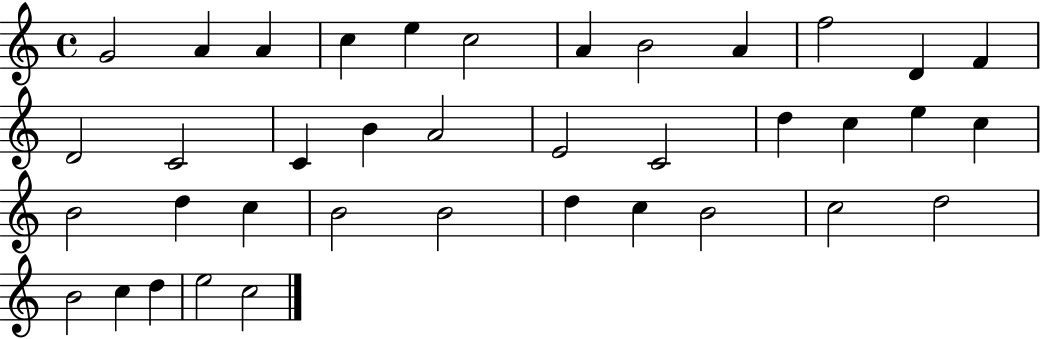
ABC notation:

X:1
T:
M:C
L:1/8
K:C
G4 A2 A2 | c2 e2 c4 | A2 B4 A2 | f4 D2 F2 |
D4 C4 | C2 B2 A4 | E4 C4 | d2 c2 e2 c2 |
B4 d2 c2 | B4 B4 | d2 c2 B4 | c4 d4 |
B4 c2 d2 | e4 c4 |]